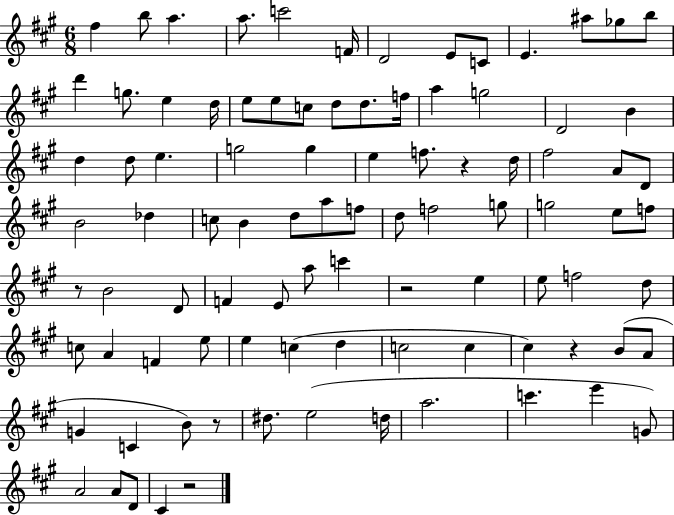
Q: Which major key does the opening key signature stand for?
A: A major